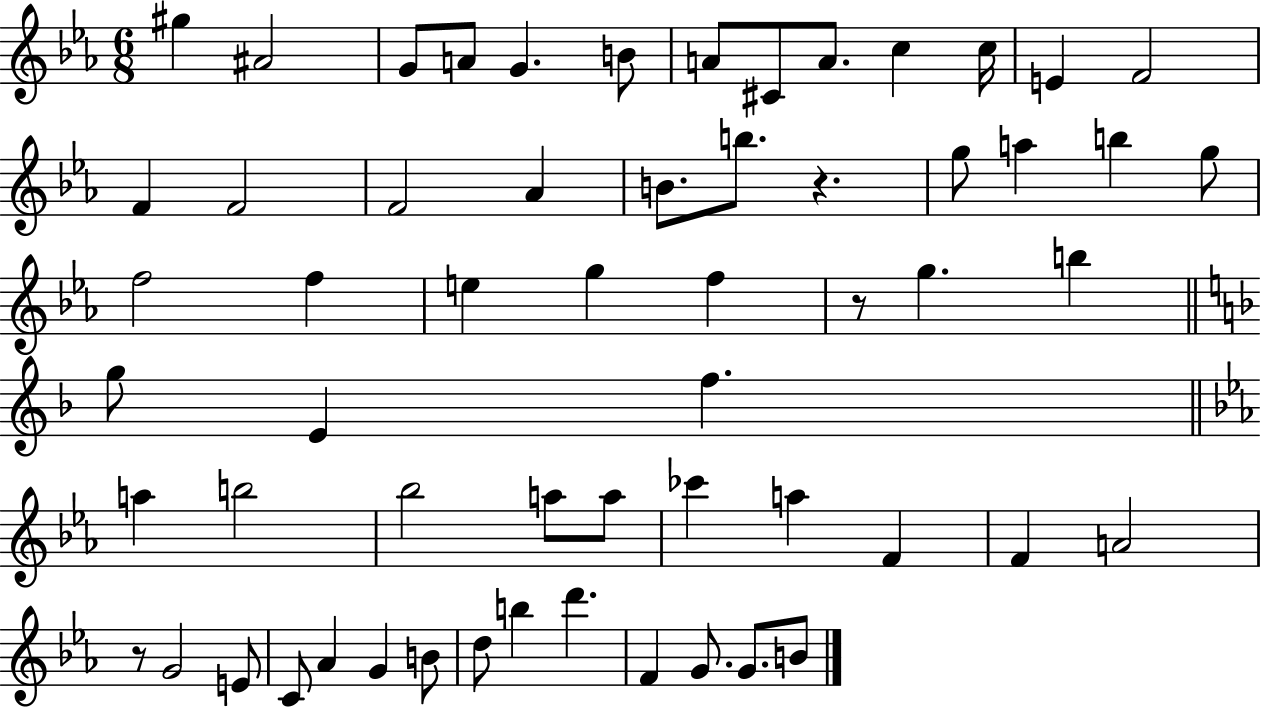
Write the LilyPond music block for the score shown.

{
  \clef treble
  \numericTimeSignature
  \time 6/8
  \key ees \major
  gis''4 ais'2 | g'8 a'8 g'4. b'8 | a'8 cis'8 a'8. c''4 c''16 | e'4 f'2 | \break f'4 f'2 | f'2 aes'4 | b'8. b''8. r4. | g''8 a''4 b''4 g''8 | \break f''2 f''4 | e''4 g''4 f''4 | r8 g''4. b''4 | \bar "||" \break \key f \major g''8 e'4 f''4. | \bar "||" \break \key ees \major a''4 b''2 | bes''2 a''8 a''8 | ces'''4 a''4 f'4 | f'4 a'2 | \break r8 g'2 e'8 | c'8 aes'4 g'4 b'8 | d''8 b''4 d'''4. | f'4 g'8. g'8. b'8 | \break \bar "|."
}